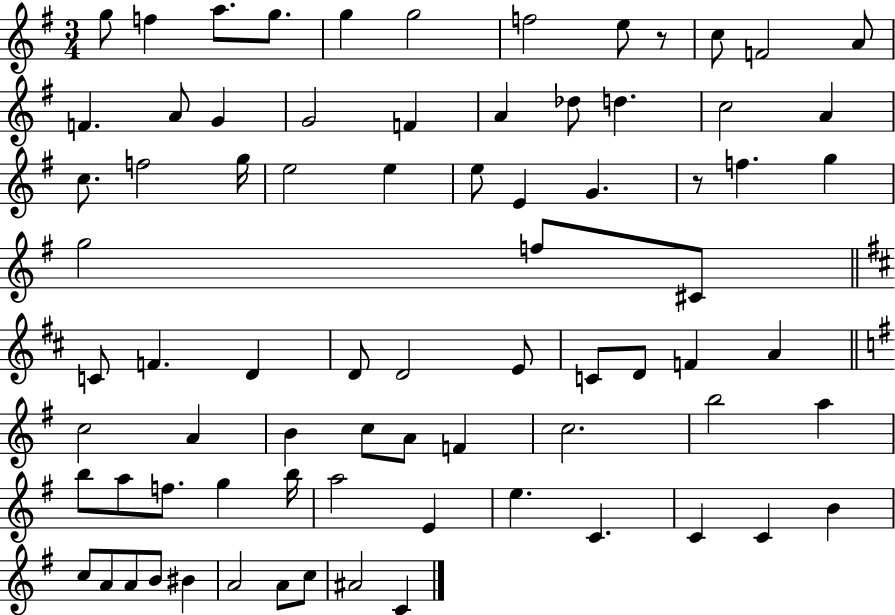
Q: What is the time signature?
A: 3/4